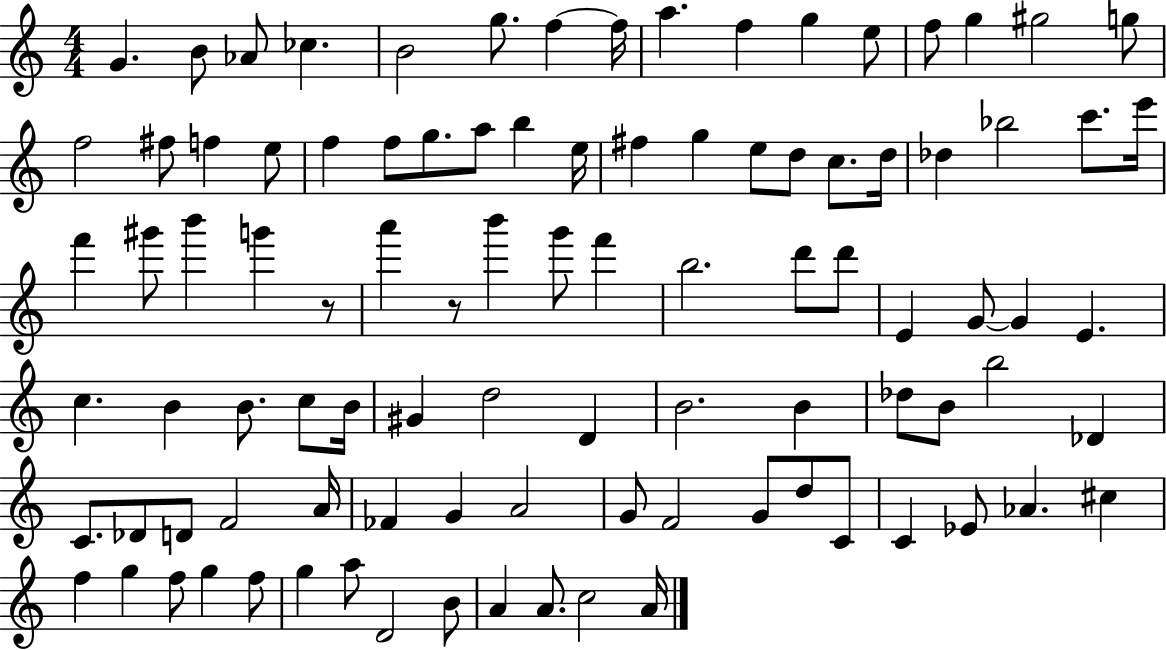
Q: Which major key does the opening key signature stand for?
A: C major